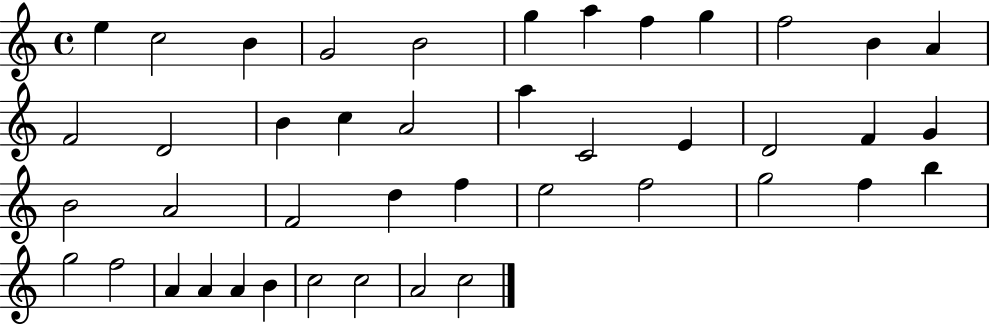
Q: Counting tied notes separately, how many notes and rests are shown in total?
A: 43